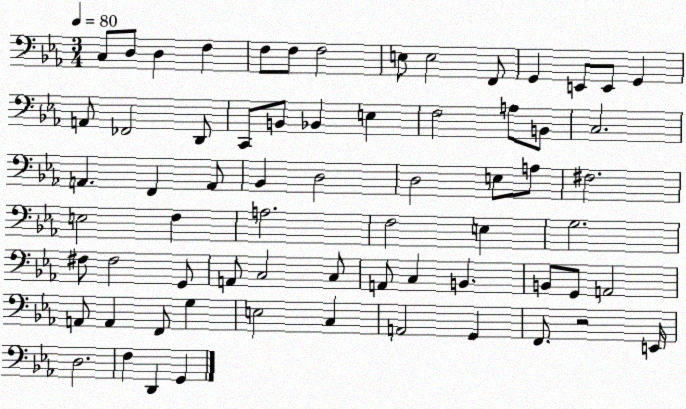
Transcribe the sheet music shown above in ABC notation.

X:1
T:
M:3/4
L:1/8
Q:1/4=80
K:Eb clef=bass
C, D, D,2 F,2 | F, F, F,4 | =E, =E,4 F,, | G,,2 =E,, =E,, G,,2 |
=A,, _F,,4 D,, | C,, =B,, _B,,2 =E,2 | F,4 =A, =B,, | C,6 |
=A,,3 F,,2 =A,, | B,,2 D,4 | D,4 =E, =A, | ^F,6 |
=E,4 F,2 | =A,6 | F,4 =E,2 | G,6 |
^F, ^F,4 G,, | =A,, C,4 C, | =A,, C,2 =B,,3 | =B,, G,, =A,,4 |
=A,, =A,,2 F,, G,2 | =E,4 C,2 | =A,,4 G,,2 | F,,3/2 z4 =E,,/2 |
D,6 | F,2 D,,2 G,,2 |]